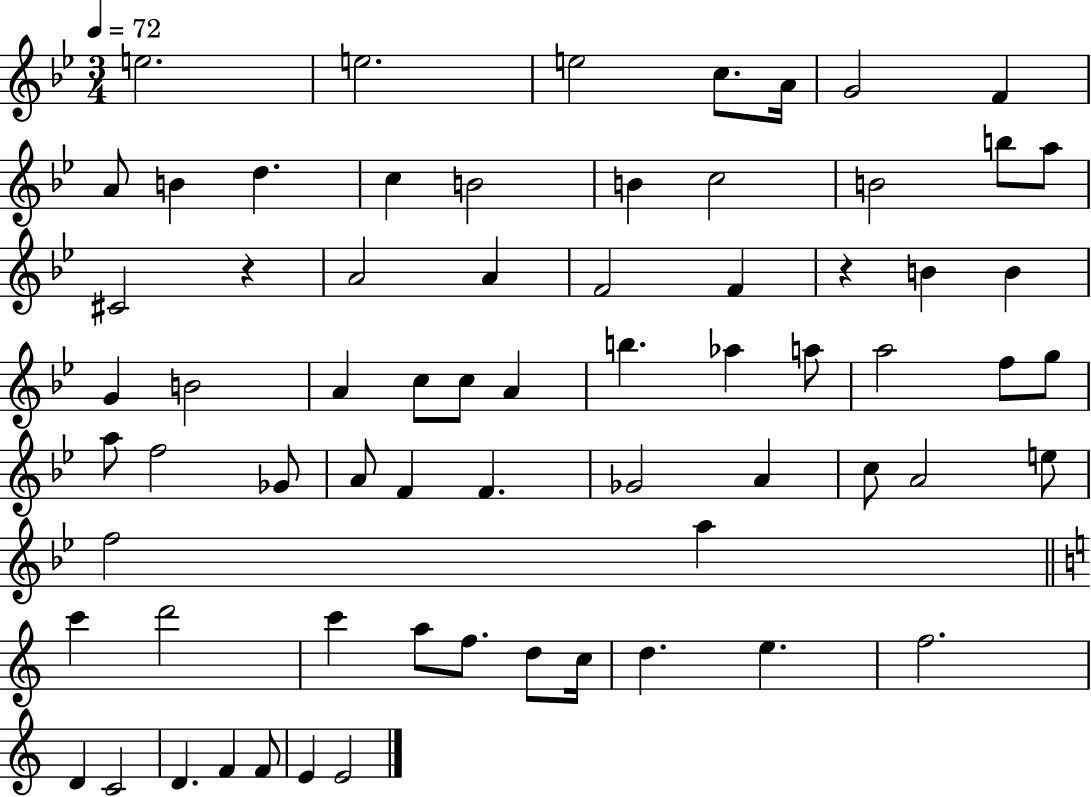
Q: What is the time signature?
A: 3/4